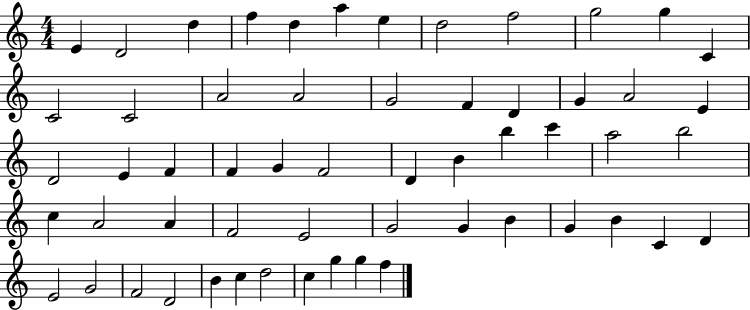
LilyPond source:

{
  \clef treble
  \numericTimeSignature
  \time 4/4
  \key c \major
  e'4 d'2 d''4 | f''4 d''4 a''4 e''4 | d''2 f''2 | g''2 g''4 c'4 | \break c'2 c'2 | a'2 a'2 | g'2 f'4 d'4 | g'4 a'2 e'4 | \break d'2 e'4 f'4 | f'4 g'4 f'2 | d'4 b'4 b''4 c'''4 | a''2 b''2 | \break c''4 a'2 a'4 | f'2 e'2 | g'2 g'4 b'4 | g'4 b'4 c'4 d'4 | \break e'2 g'2 | f'2 d'2 | b'4 c''4 d''2 | c''4 g''4 g''4 f''4 | \break \bar "|."
}